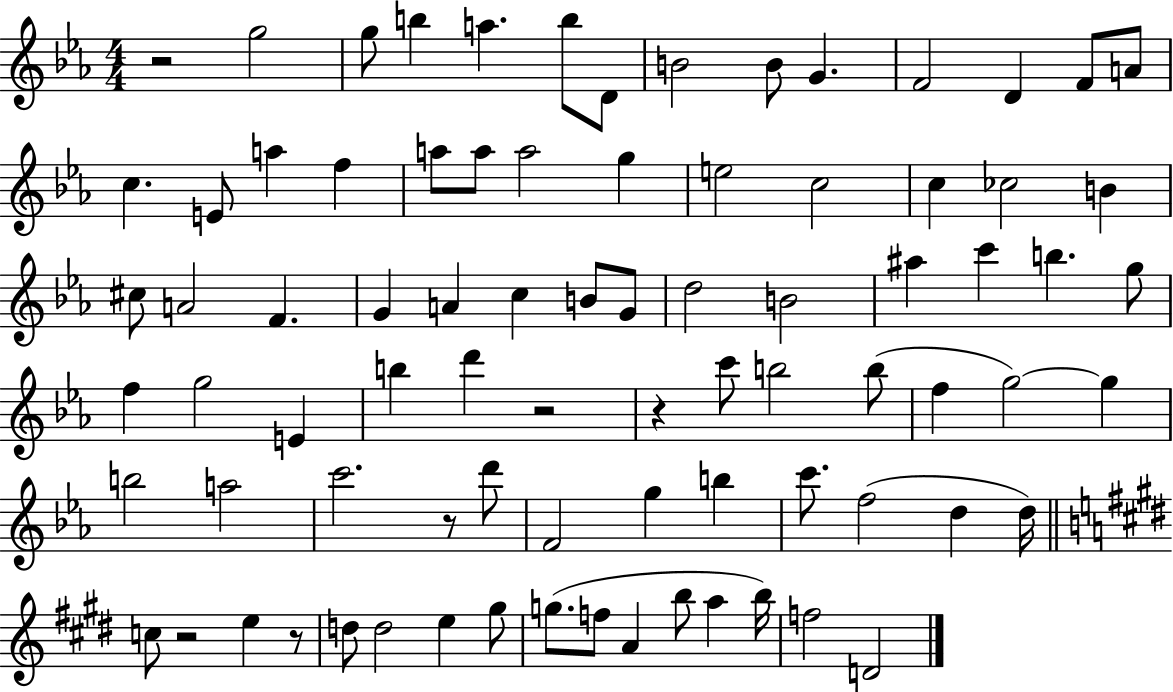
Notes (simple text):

R/h G5/h G5/e B5/q A5/q. B5/e D4/e B4/h B4/e G4/q. F4/h D4/q F4/e A4/e C5/q. E4/e A5/q F5/q A5/e A5/e A5/h G5/q E5/h C5/h C5/q Cb5/h B4/q C#5/e A4/h F4/q. G4/q A4/q C5/q B4/e G4/e D5/h B4/h A#5/q C6/q B5/q. G5/e F5/q G5/h E4/q B5/q D6/q R/h R/q C6/e B5/h B5/e F5/q G5/h G5/q B5/h A5/h C6/h. R/e D6/e F4/h G5/q B5/q C6/e. F5/h D5/q D5/s C5/e R/h E5/q R/e D5/e D5/h E5/q G#5/e G5/e. F5/e A4/q B5/e A5/q B5/s F5/h D4/h